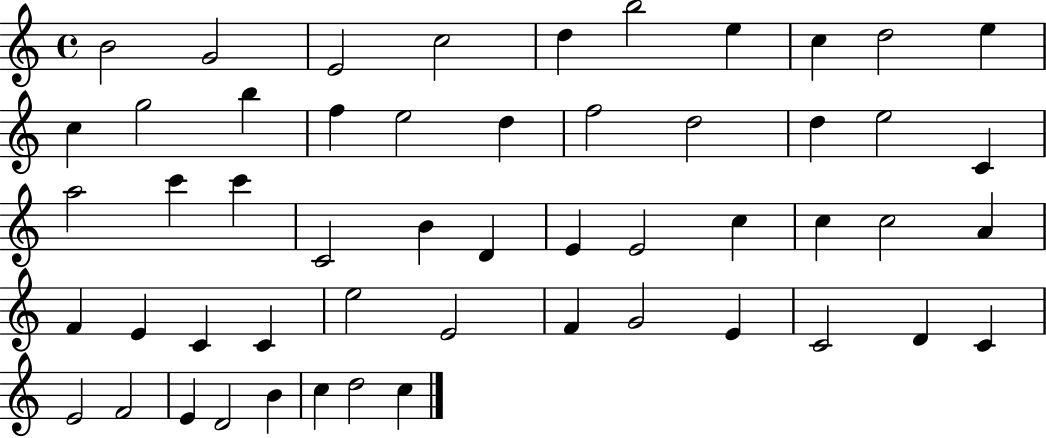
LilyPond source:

{
  \clef treble
  \time 4/4
  \defaultTimeSignature
  \key c \major
  b'2 g'2 | e'2 c''2 | d''4 b''2 e''4 | c''4 d''2 e''4 | \break c''4 g''2 b''4 | f''4 e''2 d''4 | f''2 d''2 | d''4 e''2 c'4 | \break a''2 c'''4 c'''4 | c'2 b'4 d'4 | e'4 e'2 c''4 | c''4 c''2 a'4 | \break f'4 e'4 c'4 c'4 | e''2 e'2 | f'4 g'2 e'4 | c'2 d'4 c'4 | \break e'2 f'2 | e'4 d'2 b'4 | c''4 d''2 c''4 | \bar "|."
}